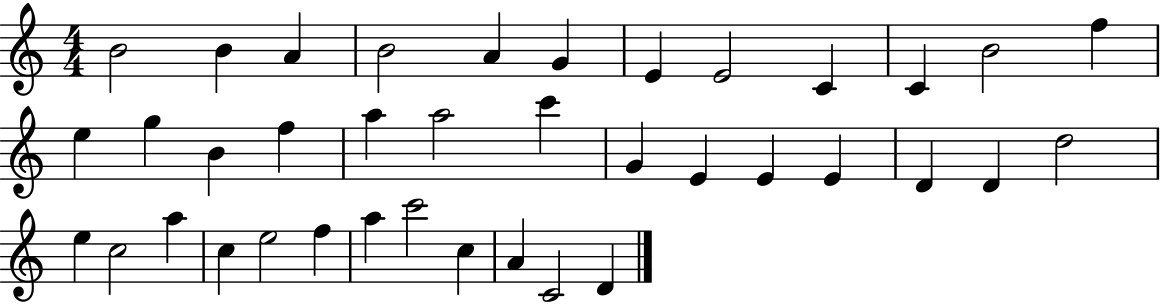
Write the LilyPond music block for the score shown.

{
  \clef treble
  \numericTimeSignature
  \time 4/4
  \key c \major
  b'2 b'4 a'4 | b'2 a'4 g'4 | e'4 e'2 c'4 | c'4 b'2 f''4 | \break e''4 g''4 b'4 f''4 | a''4 a''2 c'''4 | g'4 e'4 e'4 e'4 | d'4 d'4 d''2 | \break e''4 c''2 a''4 | c''4 e''2 f''4 | a''4 c'''2 c''4 | a'4 c'2 d'4 | \break \bar "|."
}